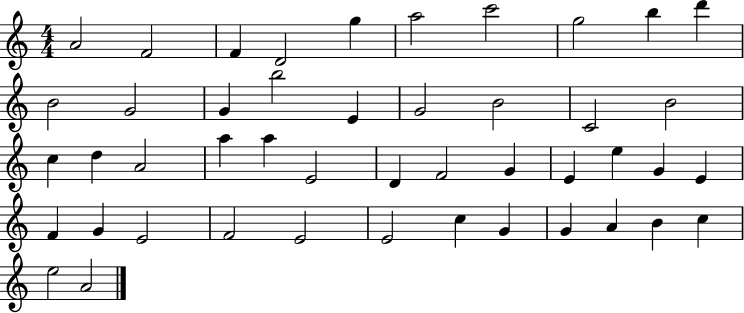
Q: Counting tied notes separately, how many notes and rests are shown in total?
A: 46